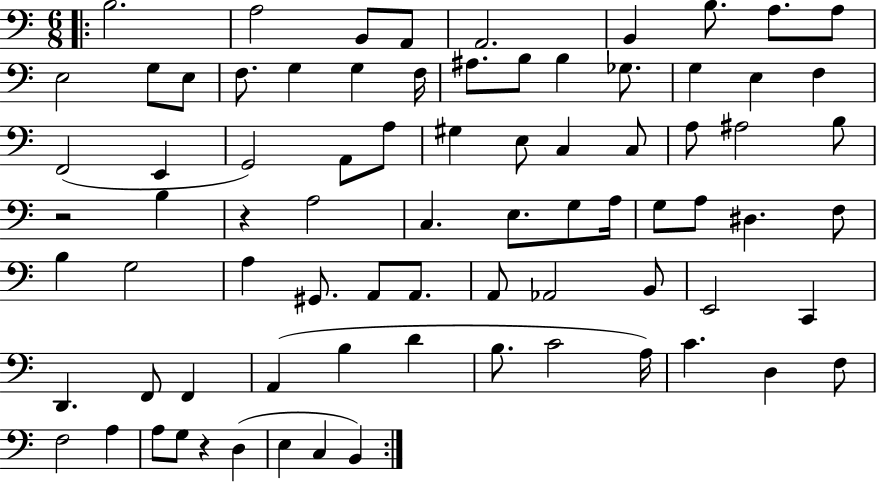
B3/h. A3/h B2/e A2/e A2/h. B2/q B3/e. A3/e. A3/e E3/h G3/e E3/e F3/e. G3/q G3/q F3/s A#3/e. B3/e B3/q Gb3/e. G3/q E3/q F3/q F2/h E2/q G2/h A2/e A3/e G#3/q E3/e C3/q C3/e A3/e A#3/h B3/e R/h B3/q R/q A3/h C3/q. E3/e. G3/e A3/s G3/e A3/e D#3/q. F3/e B3/q G3/h A3/q G#2/e. A2/e A2/e. A2/e Ab2/h B2/e E2/h C2/q D2/q. F2/e F2/q A2/q B3/q D4/q B3/e. C4/h A3/s C4/q. D3/q F3/e F3/h A3/q A3/e G3/e R/q D3/q E3/q C3/q B2/q